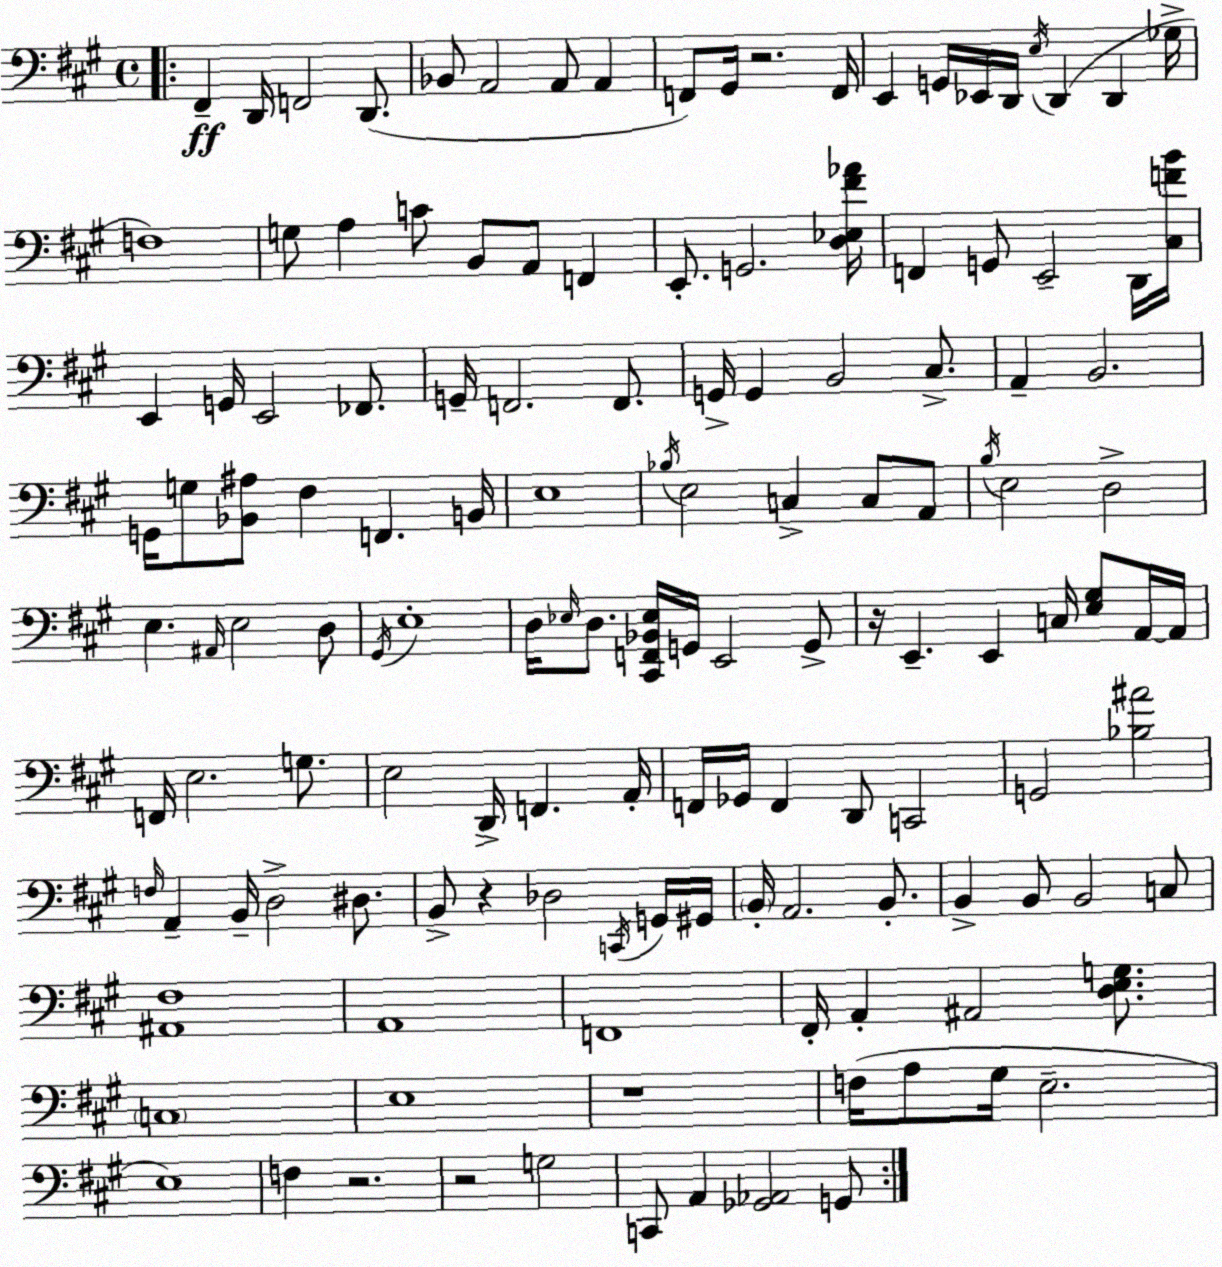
X:1
T:
M:C
L:1/8
K:A clef=bass
|: !ff!!tenuto!F,,2 D,,/2 =F,,4 (D,,3/2 | _B,, A,,4 A,, A,,2 | =F,,) G,,/2 z6 =F,,/2 | E,,2 =G,,/2 _E,,/2 D,,/2 {/=E,/2} (D,,2 D,,2 !accent!_G,/2 |
=F,8) | =G, A,2 =C B,, A,, =F,,2 | .E,,3/2 =G,,6 [D,_E,F_A]/2 | =F,,2 =G,, !tenuto!E,,4 D,,/2 [C,=FB]/2 |
E,,2 =G,,/2 E,,4 _F,,3/2 | !tenuto!=G,,/2 =F,,6 =F,,3/2 | !accent!=G,,/2 =G,,2 B,,4 !accent!C,3/2 | !tenuto!A,,2 B,,6 |
=G,,/2 =G, [_B,,^A,] F,2 =F,,3 =B,,/2 | E,8 | {/_B,/2} E,4 !accent!=C,2 =C, A,, | {/B,/2} E,4 !accent!D,4 |
E,3 {^A,,/2} E,4 D, | {/G,,/2} .E,8 | D,/2 {_E,/2} D,3/2 [C,,=F,,_B,,_E,]/2 =G,,/2 =E,,4 !accent!=G,, | z/2 !tenuto!E,,3 E,,2 =C,/2 [E,G,] A,,/2- A,,/2 |
=F,,/2 E,6 =G,3/2 | E,4 !accent!D,,/2 =F,,3 .A,,/2 | =F,,/2 _G,,/2 =F,,2 D,, =C,,4 | =G,,4 [_B,^A]4 |
{=F,/2} !tenuto!A,,2 !tenuto!B,,/2 !accent!D,4 ^D,3/2 | !accent!B,, z2 _D,4 {/=C,,/2} =G,,/2 ^G,,/2 | .B,,/2 A,,6 .B,,3/2 | !accent!B,,2 B,, B,,4 =C, |
[^A,,F,]8 | A,,8 | =F,,8 | .F,,/2 .A,,2 ^A,,4 [D,E,=G,]3/2 |
=C,8 | E,8 | z8 | (=F,/2 A, G,/2 !tenuto!E,6 |
E,8) | =F,2 z6 | z4 =G,4 | =C,, A,,2 [_G,,_A,,]4 =G,, :|